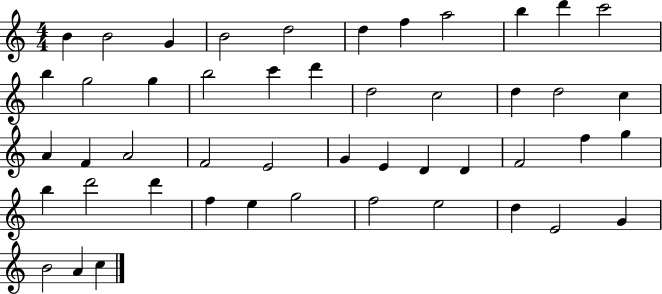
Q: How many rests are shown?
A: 0